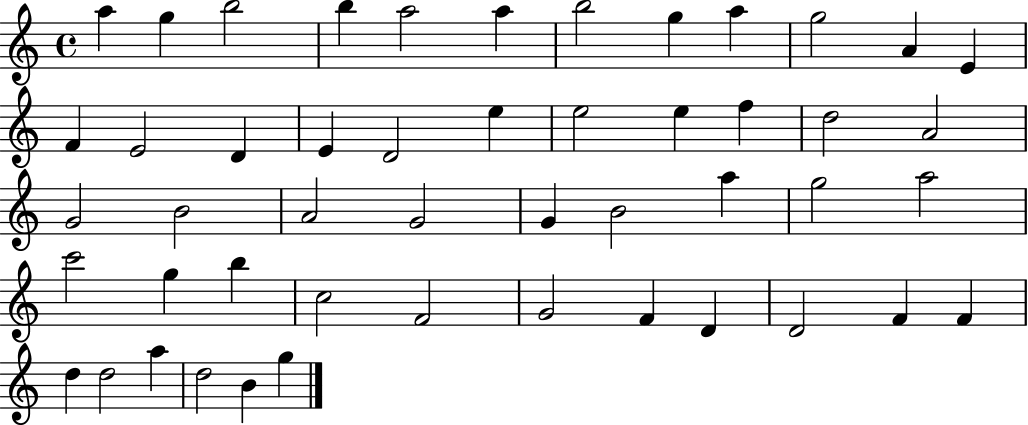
X:1
T:
M:C
L:1/8
K:C
a2 g2 b4 | b2 a4 a2 | b4 g2 a2 | g4 A2 E2 |
F2 E4 D2 | E2 D4 e2 | e4 e2 f2 | d4 A4 |
G4 B4 | A4 G4 | G2 B4 a2 | g4 a4 |
c'4 g2 b2 | c4 F4 | G4 F2 D2 | D4 F2 F2 |
d2 d4 a2 | d4 B2 g2 |]